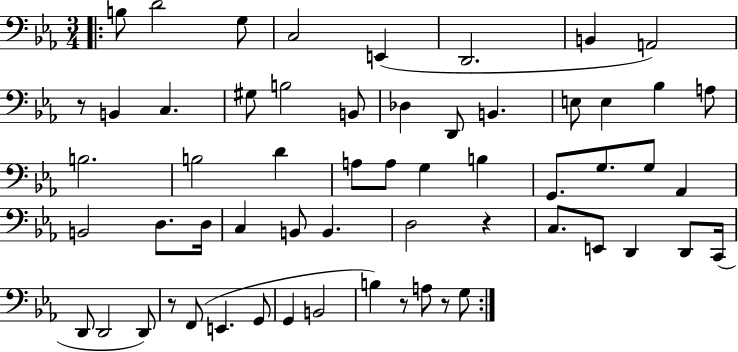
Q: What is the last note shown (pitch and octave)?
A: G3